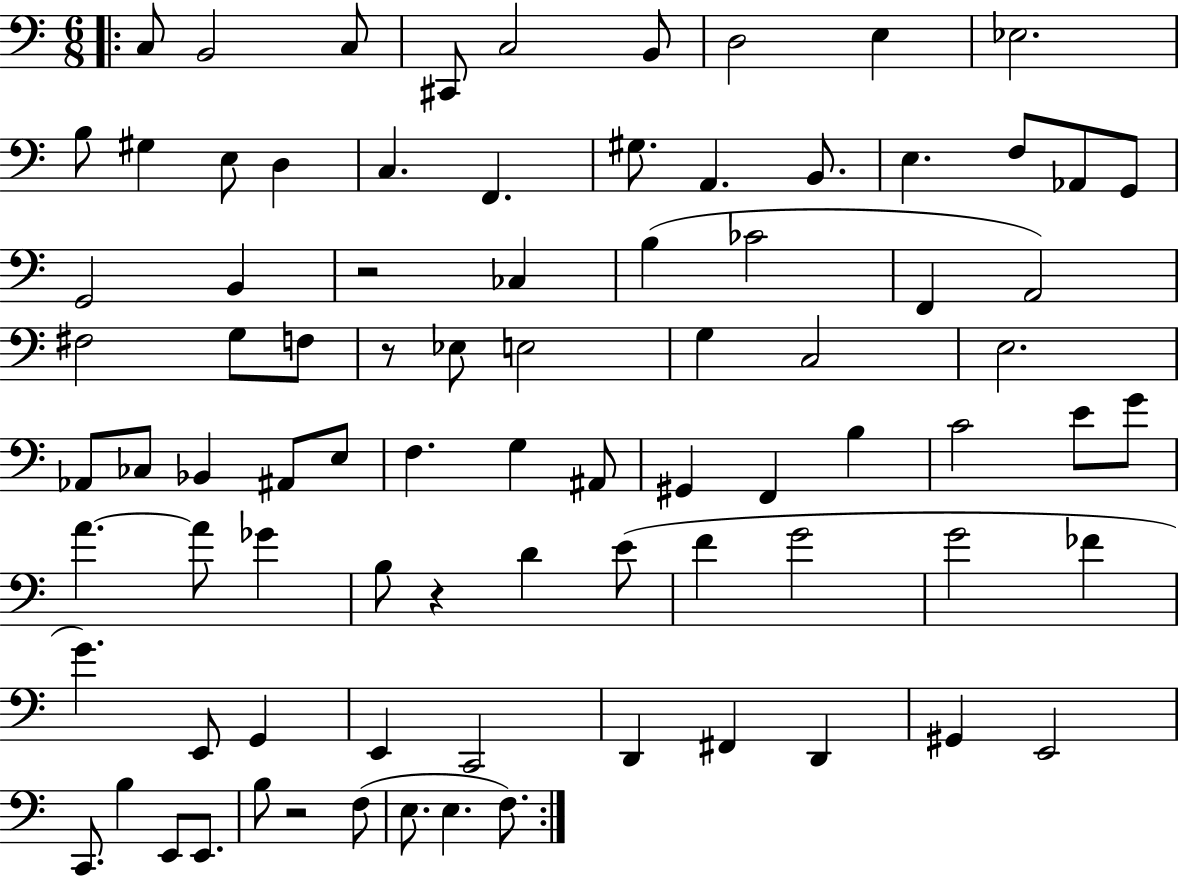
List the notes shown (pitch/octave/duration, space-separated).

C3/e B2/h C3/e C#2/e C3/h B2/e D3/h E3/q Eb3/h. B3/e G#3/q E3/e D3/q C3/q. F2/q. G#3/e. A2/q. B2/e. E3/q. F3/e Ab2/e G2/e G2/h B2/q R/h Cb3/q B3/q Cb4/h F2/q A2/h F#3/h G3/e F3/e R/e Eb3/e E3/h G3/q C3/h E3/h. Ab2/e Cb3/e Bb2/q A#2/e E3/e F3/q. G3/q A#2/e G#2/q F2/q B3/q C4/h E4/e G4/e A4/q. A4/e Gb4/q B3/e R/q D4/q E4/e F4/q G4/h G4/h Fb4/q G4/q. E2/e G2/q E2/q C2/h D2/q F#2/q D2/q G#2/q E2/h C2/e. B3/q E2/e E2/e. B3/e R/h F3/e E3/e. E3/q. F3/e.